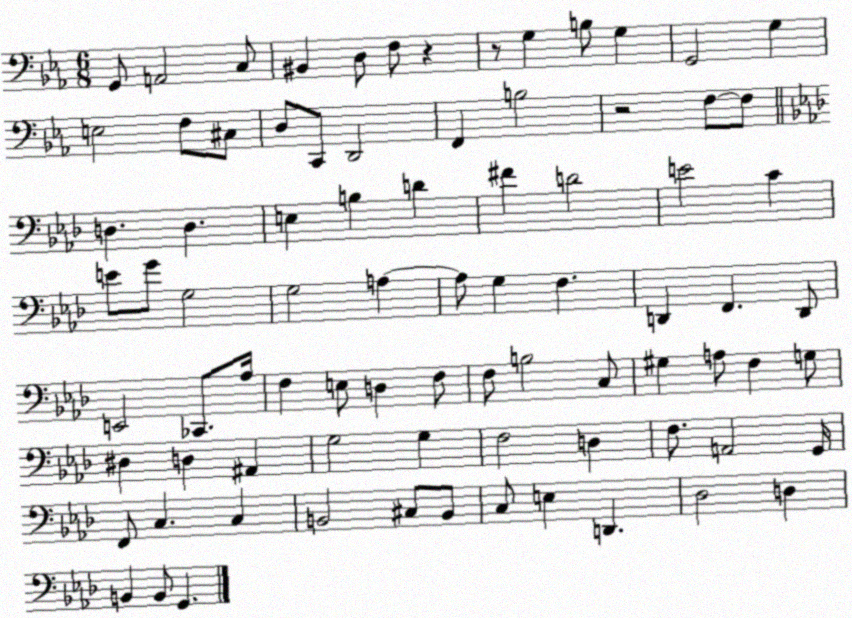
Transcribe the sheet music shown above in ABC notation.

X:1
T:
M:6/8
L:1/8
K:Eb clef=bass
G,, =A,,4 C, | ^B,,2 D, F, z2 | z G,2 =B, G,2 | G,,4 G,2 |
=E,4 F, ^C, | D, C,, D,,4 | F,,2 =B,4 | z4 F,- F, ||
K:Ab clef=bass
=D,3 =D,3 | =E,2 =B,2 =D2 | ^F2 =D4 | =E4 C2 |
=E G G,4 | G,4 =A,2- | =A, G,2 F,3 | =D,,2 F,,3 =D,, |
=E,,4 _C,,3/2 A,/2 | F,2 =E, =D,2 F, | F, =B,4 C, | ^G,2 =A, F,2 =G, |
^D,2 =D,2 ^A,,2 | G,4 G,2 | F,4 =D,2 | F,3/2 =A,,4 G,,/2 |
F,, C,3 C,2 | =B,,4 ^C, =B,, | C, =E,2 =D,,3 | D,4 =D,2 |
=B,,2 =B,, G,,3 |]